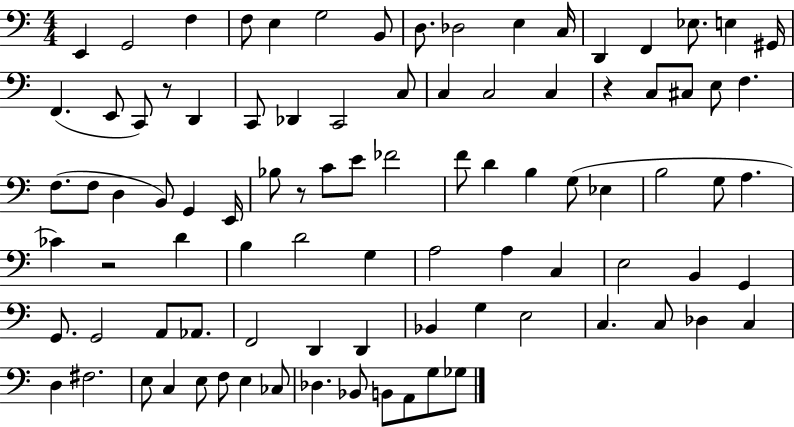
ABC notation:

X:1
T:
M:4/4
L:1/8
K:C clef=bass
E,,2 G,,4 F,2 | F, E,2 G,4 B,, | D,3/2 _D,4 E,2 C,/2 | D,,2 F,,2 _E,3/2 =E,2 ^G,,/2 |
(F,,3 E,, C,,) z D,,2 | C,, _D,,2 C,,4 C, | C,2 C,4 C,2 | z2 C, ^C, E, F,3 |
(F,3/2 F, D,2 B,,) G,,2 E,,/2 | _B, z C E _F4 | F D2 B,2 (G, _E,2 | B,4 G, A,3 |
_C2) z4 D2 | B,2 D4 G,2 | A,4 A,2 C,2 | E,4 B,,2 G,,2 |
G,,3/2 G,,4 A,, _A,,3/2 | F,,4 D,,2 D,,2 | _B,,2 G,2 E,4 | C,3 C, _D,2 C,2 |
D,2 ^F,6 | E, C,2 E, F, E,2 _C, | _D,3 _B,, =B,, A,, G, _G, |]